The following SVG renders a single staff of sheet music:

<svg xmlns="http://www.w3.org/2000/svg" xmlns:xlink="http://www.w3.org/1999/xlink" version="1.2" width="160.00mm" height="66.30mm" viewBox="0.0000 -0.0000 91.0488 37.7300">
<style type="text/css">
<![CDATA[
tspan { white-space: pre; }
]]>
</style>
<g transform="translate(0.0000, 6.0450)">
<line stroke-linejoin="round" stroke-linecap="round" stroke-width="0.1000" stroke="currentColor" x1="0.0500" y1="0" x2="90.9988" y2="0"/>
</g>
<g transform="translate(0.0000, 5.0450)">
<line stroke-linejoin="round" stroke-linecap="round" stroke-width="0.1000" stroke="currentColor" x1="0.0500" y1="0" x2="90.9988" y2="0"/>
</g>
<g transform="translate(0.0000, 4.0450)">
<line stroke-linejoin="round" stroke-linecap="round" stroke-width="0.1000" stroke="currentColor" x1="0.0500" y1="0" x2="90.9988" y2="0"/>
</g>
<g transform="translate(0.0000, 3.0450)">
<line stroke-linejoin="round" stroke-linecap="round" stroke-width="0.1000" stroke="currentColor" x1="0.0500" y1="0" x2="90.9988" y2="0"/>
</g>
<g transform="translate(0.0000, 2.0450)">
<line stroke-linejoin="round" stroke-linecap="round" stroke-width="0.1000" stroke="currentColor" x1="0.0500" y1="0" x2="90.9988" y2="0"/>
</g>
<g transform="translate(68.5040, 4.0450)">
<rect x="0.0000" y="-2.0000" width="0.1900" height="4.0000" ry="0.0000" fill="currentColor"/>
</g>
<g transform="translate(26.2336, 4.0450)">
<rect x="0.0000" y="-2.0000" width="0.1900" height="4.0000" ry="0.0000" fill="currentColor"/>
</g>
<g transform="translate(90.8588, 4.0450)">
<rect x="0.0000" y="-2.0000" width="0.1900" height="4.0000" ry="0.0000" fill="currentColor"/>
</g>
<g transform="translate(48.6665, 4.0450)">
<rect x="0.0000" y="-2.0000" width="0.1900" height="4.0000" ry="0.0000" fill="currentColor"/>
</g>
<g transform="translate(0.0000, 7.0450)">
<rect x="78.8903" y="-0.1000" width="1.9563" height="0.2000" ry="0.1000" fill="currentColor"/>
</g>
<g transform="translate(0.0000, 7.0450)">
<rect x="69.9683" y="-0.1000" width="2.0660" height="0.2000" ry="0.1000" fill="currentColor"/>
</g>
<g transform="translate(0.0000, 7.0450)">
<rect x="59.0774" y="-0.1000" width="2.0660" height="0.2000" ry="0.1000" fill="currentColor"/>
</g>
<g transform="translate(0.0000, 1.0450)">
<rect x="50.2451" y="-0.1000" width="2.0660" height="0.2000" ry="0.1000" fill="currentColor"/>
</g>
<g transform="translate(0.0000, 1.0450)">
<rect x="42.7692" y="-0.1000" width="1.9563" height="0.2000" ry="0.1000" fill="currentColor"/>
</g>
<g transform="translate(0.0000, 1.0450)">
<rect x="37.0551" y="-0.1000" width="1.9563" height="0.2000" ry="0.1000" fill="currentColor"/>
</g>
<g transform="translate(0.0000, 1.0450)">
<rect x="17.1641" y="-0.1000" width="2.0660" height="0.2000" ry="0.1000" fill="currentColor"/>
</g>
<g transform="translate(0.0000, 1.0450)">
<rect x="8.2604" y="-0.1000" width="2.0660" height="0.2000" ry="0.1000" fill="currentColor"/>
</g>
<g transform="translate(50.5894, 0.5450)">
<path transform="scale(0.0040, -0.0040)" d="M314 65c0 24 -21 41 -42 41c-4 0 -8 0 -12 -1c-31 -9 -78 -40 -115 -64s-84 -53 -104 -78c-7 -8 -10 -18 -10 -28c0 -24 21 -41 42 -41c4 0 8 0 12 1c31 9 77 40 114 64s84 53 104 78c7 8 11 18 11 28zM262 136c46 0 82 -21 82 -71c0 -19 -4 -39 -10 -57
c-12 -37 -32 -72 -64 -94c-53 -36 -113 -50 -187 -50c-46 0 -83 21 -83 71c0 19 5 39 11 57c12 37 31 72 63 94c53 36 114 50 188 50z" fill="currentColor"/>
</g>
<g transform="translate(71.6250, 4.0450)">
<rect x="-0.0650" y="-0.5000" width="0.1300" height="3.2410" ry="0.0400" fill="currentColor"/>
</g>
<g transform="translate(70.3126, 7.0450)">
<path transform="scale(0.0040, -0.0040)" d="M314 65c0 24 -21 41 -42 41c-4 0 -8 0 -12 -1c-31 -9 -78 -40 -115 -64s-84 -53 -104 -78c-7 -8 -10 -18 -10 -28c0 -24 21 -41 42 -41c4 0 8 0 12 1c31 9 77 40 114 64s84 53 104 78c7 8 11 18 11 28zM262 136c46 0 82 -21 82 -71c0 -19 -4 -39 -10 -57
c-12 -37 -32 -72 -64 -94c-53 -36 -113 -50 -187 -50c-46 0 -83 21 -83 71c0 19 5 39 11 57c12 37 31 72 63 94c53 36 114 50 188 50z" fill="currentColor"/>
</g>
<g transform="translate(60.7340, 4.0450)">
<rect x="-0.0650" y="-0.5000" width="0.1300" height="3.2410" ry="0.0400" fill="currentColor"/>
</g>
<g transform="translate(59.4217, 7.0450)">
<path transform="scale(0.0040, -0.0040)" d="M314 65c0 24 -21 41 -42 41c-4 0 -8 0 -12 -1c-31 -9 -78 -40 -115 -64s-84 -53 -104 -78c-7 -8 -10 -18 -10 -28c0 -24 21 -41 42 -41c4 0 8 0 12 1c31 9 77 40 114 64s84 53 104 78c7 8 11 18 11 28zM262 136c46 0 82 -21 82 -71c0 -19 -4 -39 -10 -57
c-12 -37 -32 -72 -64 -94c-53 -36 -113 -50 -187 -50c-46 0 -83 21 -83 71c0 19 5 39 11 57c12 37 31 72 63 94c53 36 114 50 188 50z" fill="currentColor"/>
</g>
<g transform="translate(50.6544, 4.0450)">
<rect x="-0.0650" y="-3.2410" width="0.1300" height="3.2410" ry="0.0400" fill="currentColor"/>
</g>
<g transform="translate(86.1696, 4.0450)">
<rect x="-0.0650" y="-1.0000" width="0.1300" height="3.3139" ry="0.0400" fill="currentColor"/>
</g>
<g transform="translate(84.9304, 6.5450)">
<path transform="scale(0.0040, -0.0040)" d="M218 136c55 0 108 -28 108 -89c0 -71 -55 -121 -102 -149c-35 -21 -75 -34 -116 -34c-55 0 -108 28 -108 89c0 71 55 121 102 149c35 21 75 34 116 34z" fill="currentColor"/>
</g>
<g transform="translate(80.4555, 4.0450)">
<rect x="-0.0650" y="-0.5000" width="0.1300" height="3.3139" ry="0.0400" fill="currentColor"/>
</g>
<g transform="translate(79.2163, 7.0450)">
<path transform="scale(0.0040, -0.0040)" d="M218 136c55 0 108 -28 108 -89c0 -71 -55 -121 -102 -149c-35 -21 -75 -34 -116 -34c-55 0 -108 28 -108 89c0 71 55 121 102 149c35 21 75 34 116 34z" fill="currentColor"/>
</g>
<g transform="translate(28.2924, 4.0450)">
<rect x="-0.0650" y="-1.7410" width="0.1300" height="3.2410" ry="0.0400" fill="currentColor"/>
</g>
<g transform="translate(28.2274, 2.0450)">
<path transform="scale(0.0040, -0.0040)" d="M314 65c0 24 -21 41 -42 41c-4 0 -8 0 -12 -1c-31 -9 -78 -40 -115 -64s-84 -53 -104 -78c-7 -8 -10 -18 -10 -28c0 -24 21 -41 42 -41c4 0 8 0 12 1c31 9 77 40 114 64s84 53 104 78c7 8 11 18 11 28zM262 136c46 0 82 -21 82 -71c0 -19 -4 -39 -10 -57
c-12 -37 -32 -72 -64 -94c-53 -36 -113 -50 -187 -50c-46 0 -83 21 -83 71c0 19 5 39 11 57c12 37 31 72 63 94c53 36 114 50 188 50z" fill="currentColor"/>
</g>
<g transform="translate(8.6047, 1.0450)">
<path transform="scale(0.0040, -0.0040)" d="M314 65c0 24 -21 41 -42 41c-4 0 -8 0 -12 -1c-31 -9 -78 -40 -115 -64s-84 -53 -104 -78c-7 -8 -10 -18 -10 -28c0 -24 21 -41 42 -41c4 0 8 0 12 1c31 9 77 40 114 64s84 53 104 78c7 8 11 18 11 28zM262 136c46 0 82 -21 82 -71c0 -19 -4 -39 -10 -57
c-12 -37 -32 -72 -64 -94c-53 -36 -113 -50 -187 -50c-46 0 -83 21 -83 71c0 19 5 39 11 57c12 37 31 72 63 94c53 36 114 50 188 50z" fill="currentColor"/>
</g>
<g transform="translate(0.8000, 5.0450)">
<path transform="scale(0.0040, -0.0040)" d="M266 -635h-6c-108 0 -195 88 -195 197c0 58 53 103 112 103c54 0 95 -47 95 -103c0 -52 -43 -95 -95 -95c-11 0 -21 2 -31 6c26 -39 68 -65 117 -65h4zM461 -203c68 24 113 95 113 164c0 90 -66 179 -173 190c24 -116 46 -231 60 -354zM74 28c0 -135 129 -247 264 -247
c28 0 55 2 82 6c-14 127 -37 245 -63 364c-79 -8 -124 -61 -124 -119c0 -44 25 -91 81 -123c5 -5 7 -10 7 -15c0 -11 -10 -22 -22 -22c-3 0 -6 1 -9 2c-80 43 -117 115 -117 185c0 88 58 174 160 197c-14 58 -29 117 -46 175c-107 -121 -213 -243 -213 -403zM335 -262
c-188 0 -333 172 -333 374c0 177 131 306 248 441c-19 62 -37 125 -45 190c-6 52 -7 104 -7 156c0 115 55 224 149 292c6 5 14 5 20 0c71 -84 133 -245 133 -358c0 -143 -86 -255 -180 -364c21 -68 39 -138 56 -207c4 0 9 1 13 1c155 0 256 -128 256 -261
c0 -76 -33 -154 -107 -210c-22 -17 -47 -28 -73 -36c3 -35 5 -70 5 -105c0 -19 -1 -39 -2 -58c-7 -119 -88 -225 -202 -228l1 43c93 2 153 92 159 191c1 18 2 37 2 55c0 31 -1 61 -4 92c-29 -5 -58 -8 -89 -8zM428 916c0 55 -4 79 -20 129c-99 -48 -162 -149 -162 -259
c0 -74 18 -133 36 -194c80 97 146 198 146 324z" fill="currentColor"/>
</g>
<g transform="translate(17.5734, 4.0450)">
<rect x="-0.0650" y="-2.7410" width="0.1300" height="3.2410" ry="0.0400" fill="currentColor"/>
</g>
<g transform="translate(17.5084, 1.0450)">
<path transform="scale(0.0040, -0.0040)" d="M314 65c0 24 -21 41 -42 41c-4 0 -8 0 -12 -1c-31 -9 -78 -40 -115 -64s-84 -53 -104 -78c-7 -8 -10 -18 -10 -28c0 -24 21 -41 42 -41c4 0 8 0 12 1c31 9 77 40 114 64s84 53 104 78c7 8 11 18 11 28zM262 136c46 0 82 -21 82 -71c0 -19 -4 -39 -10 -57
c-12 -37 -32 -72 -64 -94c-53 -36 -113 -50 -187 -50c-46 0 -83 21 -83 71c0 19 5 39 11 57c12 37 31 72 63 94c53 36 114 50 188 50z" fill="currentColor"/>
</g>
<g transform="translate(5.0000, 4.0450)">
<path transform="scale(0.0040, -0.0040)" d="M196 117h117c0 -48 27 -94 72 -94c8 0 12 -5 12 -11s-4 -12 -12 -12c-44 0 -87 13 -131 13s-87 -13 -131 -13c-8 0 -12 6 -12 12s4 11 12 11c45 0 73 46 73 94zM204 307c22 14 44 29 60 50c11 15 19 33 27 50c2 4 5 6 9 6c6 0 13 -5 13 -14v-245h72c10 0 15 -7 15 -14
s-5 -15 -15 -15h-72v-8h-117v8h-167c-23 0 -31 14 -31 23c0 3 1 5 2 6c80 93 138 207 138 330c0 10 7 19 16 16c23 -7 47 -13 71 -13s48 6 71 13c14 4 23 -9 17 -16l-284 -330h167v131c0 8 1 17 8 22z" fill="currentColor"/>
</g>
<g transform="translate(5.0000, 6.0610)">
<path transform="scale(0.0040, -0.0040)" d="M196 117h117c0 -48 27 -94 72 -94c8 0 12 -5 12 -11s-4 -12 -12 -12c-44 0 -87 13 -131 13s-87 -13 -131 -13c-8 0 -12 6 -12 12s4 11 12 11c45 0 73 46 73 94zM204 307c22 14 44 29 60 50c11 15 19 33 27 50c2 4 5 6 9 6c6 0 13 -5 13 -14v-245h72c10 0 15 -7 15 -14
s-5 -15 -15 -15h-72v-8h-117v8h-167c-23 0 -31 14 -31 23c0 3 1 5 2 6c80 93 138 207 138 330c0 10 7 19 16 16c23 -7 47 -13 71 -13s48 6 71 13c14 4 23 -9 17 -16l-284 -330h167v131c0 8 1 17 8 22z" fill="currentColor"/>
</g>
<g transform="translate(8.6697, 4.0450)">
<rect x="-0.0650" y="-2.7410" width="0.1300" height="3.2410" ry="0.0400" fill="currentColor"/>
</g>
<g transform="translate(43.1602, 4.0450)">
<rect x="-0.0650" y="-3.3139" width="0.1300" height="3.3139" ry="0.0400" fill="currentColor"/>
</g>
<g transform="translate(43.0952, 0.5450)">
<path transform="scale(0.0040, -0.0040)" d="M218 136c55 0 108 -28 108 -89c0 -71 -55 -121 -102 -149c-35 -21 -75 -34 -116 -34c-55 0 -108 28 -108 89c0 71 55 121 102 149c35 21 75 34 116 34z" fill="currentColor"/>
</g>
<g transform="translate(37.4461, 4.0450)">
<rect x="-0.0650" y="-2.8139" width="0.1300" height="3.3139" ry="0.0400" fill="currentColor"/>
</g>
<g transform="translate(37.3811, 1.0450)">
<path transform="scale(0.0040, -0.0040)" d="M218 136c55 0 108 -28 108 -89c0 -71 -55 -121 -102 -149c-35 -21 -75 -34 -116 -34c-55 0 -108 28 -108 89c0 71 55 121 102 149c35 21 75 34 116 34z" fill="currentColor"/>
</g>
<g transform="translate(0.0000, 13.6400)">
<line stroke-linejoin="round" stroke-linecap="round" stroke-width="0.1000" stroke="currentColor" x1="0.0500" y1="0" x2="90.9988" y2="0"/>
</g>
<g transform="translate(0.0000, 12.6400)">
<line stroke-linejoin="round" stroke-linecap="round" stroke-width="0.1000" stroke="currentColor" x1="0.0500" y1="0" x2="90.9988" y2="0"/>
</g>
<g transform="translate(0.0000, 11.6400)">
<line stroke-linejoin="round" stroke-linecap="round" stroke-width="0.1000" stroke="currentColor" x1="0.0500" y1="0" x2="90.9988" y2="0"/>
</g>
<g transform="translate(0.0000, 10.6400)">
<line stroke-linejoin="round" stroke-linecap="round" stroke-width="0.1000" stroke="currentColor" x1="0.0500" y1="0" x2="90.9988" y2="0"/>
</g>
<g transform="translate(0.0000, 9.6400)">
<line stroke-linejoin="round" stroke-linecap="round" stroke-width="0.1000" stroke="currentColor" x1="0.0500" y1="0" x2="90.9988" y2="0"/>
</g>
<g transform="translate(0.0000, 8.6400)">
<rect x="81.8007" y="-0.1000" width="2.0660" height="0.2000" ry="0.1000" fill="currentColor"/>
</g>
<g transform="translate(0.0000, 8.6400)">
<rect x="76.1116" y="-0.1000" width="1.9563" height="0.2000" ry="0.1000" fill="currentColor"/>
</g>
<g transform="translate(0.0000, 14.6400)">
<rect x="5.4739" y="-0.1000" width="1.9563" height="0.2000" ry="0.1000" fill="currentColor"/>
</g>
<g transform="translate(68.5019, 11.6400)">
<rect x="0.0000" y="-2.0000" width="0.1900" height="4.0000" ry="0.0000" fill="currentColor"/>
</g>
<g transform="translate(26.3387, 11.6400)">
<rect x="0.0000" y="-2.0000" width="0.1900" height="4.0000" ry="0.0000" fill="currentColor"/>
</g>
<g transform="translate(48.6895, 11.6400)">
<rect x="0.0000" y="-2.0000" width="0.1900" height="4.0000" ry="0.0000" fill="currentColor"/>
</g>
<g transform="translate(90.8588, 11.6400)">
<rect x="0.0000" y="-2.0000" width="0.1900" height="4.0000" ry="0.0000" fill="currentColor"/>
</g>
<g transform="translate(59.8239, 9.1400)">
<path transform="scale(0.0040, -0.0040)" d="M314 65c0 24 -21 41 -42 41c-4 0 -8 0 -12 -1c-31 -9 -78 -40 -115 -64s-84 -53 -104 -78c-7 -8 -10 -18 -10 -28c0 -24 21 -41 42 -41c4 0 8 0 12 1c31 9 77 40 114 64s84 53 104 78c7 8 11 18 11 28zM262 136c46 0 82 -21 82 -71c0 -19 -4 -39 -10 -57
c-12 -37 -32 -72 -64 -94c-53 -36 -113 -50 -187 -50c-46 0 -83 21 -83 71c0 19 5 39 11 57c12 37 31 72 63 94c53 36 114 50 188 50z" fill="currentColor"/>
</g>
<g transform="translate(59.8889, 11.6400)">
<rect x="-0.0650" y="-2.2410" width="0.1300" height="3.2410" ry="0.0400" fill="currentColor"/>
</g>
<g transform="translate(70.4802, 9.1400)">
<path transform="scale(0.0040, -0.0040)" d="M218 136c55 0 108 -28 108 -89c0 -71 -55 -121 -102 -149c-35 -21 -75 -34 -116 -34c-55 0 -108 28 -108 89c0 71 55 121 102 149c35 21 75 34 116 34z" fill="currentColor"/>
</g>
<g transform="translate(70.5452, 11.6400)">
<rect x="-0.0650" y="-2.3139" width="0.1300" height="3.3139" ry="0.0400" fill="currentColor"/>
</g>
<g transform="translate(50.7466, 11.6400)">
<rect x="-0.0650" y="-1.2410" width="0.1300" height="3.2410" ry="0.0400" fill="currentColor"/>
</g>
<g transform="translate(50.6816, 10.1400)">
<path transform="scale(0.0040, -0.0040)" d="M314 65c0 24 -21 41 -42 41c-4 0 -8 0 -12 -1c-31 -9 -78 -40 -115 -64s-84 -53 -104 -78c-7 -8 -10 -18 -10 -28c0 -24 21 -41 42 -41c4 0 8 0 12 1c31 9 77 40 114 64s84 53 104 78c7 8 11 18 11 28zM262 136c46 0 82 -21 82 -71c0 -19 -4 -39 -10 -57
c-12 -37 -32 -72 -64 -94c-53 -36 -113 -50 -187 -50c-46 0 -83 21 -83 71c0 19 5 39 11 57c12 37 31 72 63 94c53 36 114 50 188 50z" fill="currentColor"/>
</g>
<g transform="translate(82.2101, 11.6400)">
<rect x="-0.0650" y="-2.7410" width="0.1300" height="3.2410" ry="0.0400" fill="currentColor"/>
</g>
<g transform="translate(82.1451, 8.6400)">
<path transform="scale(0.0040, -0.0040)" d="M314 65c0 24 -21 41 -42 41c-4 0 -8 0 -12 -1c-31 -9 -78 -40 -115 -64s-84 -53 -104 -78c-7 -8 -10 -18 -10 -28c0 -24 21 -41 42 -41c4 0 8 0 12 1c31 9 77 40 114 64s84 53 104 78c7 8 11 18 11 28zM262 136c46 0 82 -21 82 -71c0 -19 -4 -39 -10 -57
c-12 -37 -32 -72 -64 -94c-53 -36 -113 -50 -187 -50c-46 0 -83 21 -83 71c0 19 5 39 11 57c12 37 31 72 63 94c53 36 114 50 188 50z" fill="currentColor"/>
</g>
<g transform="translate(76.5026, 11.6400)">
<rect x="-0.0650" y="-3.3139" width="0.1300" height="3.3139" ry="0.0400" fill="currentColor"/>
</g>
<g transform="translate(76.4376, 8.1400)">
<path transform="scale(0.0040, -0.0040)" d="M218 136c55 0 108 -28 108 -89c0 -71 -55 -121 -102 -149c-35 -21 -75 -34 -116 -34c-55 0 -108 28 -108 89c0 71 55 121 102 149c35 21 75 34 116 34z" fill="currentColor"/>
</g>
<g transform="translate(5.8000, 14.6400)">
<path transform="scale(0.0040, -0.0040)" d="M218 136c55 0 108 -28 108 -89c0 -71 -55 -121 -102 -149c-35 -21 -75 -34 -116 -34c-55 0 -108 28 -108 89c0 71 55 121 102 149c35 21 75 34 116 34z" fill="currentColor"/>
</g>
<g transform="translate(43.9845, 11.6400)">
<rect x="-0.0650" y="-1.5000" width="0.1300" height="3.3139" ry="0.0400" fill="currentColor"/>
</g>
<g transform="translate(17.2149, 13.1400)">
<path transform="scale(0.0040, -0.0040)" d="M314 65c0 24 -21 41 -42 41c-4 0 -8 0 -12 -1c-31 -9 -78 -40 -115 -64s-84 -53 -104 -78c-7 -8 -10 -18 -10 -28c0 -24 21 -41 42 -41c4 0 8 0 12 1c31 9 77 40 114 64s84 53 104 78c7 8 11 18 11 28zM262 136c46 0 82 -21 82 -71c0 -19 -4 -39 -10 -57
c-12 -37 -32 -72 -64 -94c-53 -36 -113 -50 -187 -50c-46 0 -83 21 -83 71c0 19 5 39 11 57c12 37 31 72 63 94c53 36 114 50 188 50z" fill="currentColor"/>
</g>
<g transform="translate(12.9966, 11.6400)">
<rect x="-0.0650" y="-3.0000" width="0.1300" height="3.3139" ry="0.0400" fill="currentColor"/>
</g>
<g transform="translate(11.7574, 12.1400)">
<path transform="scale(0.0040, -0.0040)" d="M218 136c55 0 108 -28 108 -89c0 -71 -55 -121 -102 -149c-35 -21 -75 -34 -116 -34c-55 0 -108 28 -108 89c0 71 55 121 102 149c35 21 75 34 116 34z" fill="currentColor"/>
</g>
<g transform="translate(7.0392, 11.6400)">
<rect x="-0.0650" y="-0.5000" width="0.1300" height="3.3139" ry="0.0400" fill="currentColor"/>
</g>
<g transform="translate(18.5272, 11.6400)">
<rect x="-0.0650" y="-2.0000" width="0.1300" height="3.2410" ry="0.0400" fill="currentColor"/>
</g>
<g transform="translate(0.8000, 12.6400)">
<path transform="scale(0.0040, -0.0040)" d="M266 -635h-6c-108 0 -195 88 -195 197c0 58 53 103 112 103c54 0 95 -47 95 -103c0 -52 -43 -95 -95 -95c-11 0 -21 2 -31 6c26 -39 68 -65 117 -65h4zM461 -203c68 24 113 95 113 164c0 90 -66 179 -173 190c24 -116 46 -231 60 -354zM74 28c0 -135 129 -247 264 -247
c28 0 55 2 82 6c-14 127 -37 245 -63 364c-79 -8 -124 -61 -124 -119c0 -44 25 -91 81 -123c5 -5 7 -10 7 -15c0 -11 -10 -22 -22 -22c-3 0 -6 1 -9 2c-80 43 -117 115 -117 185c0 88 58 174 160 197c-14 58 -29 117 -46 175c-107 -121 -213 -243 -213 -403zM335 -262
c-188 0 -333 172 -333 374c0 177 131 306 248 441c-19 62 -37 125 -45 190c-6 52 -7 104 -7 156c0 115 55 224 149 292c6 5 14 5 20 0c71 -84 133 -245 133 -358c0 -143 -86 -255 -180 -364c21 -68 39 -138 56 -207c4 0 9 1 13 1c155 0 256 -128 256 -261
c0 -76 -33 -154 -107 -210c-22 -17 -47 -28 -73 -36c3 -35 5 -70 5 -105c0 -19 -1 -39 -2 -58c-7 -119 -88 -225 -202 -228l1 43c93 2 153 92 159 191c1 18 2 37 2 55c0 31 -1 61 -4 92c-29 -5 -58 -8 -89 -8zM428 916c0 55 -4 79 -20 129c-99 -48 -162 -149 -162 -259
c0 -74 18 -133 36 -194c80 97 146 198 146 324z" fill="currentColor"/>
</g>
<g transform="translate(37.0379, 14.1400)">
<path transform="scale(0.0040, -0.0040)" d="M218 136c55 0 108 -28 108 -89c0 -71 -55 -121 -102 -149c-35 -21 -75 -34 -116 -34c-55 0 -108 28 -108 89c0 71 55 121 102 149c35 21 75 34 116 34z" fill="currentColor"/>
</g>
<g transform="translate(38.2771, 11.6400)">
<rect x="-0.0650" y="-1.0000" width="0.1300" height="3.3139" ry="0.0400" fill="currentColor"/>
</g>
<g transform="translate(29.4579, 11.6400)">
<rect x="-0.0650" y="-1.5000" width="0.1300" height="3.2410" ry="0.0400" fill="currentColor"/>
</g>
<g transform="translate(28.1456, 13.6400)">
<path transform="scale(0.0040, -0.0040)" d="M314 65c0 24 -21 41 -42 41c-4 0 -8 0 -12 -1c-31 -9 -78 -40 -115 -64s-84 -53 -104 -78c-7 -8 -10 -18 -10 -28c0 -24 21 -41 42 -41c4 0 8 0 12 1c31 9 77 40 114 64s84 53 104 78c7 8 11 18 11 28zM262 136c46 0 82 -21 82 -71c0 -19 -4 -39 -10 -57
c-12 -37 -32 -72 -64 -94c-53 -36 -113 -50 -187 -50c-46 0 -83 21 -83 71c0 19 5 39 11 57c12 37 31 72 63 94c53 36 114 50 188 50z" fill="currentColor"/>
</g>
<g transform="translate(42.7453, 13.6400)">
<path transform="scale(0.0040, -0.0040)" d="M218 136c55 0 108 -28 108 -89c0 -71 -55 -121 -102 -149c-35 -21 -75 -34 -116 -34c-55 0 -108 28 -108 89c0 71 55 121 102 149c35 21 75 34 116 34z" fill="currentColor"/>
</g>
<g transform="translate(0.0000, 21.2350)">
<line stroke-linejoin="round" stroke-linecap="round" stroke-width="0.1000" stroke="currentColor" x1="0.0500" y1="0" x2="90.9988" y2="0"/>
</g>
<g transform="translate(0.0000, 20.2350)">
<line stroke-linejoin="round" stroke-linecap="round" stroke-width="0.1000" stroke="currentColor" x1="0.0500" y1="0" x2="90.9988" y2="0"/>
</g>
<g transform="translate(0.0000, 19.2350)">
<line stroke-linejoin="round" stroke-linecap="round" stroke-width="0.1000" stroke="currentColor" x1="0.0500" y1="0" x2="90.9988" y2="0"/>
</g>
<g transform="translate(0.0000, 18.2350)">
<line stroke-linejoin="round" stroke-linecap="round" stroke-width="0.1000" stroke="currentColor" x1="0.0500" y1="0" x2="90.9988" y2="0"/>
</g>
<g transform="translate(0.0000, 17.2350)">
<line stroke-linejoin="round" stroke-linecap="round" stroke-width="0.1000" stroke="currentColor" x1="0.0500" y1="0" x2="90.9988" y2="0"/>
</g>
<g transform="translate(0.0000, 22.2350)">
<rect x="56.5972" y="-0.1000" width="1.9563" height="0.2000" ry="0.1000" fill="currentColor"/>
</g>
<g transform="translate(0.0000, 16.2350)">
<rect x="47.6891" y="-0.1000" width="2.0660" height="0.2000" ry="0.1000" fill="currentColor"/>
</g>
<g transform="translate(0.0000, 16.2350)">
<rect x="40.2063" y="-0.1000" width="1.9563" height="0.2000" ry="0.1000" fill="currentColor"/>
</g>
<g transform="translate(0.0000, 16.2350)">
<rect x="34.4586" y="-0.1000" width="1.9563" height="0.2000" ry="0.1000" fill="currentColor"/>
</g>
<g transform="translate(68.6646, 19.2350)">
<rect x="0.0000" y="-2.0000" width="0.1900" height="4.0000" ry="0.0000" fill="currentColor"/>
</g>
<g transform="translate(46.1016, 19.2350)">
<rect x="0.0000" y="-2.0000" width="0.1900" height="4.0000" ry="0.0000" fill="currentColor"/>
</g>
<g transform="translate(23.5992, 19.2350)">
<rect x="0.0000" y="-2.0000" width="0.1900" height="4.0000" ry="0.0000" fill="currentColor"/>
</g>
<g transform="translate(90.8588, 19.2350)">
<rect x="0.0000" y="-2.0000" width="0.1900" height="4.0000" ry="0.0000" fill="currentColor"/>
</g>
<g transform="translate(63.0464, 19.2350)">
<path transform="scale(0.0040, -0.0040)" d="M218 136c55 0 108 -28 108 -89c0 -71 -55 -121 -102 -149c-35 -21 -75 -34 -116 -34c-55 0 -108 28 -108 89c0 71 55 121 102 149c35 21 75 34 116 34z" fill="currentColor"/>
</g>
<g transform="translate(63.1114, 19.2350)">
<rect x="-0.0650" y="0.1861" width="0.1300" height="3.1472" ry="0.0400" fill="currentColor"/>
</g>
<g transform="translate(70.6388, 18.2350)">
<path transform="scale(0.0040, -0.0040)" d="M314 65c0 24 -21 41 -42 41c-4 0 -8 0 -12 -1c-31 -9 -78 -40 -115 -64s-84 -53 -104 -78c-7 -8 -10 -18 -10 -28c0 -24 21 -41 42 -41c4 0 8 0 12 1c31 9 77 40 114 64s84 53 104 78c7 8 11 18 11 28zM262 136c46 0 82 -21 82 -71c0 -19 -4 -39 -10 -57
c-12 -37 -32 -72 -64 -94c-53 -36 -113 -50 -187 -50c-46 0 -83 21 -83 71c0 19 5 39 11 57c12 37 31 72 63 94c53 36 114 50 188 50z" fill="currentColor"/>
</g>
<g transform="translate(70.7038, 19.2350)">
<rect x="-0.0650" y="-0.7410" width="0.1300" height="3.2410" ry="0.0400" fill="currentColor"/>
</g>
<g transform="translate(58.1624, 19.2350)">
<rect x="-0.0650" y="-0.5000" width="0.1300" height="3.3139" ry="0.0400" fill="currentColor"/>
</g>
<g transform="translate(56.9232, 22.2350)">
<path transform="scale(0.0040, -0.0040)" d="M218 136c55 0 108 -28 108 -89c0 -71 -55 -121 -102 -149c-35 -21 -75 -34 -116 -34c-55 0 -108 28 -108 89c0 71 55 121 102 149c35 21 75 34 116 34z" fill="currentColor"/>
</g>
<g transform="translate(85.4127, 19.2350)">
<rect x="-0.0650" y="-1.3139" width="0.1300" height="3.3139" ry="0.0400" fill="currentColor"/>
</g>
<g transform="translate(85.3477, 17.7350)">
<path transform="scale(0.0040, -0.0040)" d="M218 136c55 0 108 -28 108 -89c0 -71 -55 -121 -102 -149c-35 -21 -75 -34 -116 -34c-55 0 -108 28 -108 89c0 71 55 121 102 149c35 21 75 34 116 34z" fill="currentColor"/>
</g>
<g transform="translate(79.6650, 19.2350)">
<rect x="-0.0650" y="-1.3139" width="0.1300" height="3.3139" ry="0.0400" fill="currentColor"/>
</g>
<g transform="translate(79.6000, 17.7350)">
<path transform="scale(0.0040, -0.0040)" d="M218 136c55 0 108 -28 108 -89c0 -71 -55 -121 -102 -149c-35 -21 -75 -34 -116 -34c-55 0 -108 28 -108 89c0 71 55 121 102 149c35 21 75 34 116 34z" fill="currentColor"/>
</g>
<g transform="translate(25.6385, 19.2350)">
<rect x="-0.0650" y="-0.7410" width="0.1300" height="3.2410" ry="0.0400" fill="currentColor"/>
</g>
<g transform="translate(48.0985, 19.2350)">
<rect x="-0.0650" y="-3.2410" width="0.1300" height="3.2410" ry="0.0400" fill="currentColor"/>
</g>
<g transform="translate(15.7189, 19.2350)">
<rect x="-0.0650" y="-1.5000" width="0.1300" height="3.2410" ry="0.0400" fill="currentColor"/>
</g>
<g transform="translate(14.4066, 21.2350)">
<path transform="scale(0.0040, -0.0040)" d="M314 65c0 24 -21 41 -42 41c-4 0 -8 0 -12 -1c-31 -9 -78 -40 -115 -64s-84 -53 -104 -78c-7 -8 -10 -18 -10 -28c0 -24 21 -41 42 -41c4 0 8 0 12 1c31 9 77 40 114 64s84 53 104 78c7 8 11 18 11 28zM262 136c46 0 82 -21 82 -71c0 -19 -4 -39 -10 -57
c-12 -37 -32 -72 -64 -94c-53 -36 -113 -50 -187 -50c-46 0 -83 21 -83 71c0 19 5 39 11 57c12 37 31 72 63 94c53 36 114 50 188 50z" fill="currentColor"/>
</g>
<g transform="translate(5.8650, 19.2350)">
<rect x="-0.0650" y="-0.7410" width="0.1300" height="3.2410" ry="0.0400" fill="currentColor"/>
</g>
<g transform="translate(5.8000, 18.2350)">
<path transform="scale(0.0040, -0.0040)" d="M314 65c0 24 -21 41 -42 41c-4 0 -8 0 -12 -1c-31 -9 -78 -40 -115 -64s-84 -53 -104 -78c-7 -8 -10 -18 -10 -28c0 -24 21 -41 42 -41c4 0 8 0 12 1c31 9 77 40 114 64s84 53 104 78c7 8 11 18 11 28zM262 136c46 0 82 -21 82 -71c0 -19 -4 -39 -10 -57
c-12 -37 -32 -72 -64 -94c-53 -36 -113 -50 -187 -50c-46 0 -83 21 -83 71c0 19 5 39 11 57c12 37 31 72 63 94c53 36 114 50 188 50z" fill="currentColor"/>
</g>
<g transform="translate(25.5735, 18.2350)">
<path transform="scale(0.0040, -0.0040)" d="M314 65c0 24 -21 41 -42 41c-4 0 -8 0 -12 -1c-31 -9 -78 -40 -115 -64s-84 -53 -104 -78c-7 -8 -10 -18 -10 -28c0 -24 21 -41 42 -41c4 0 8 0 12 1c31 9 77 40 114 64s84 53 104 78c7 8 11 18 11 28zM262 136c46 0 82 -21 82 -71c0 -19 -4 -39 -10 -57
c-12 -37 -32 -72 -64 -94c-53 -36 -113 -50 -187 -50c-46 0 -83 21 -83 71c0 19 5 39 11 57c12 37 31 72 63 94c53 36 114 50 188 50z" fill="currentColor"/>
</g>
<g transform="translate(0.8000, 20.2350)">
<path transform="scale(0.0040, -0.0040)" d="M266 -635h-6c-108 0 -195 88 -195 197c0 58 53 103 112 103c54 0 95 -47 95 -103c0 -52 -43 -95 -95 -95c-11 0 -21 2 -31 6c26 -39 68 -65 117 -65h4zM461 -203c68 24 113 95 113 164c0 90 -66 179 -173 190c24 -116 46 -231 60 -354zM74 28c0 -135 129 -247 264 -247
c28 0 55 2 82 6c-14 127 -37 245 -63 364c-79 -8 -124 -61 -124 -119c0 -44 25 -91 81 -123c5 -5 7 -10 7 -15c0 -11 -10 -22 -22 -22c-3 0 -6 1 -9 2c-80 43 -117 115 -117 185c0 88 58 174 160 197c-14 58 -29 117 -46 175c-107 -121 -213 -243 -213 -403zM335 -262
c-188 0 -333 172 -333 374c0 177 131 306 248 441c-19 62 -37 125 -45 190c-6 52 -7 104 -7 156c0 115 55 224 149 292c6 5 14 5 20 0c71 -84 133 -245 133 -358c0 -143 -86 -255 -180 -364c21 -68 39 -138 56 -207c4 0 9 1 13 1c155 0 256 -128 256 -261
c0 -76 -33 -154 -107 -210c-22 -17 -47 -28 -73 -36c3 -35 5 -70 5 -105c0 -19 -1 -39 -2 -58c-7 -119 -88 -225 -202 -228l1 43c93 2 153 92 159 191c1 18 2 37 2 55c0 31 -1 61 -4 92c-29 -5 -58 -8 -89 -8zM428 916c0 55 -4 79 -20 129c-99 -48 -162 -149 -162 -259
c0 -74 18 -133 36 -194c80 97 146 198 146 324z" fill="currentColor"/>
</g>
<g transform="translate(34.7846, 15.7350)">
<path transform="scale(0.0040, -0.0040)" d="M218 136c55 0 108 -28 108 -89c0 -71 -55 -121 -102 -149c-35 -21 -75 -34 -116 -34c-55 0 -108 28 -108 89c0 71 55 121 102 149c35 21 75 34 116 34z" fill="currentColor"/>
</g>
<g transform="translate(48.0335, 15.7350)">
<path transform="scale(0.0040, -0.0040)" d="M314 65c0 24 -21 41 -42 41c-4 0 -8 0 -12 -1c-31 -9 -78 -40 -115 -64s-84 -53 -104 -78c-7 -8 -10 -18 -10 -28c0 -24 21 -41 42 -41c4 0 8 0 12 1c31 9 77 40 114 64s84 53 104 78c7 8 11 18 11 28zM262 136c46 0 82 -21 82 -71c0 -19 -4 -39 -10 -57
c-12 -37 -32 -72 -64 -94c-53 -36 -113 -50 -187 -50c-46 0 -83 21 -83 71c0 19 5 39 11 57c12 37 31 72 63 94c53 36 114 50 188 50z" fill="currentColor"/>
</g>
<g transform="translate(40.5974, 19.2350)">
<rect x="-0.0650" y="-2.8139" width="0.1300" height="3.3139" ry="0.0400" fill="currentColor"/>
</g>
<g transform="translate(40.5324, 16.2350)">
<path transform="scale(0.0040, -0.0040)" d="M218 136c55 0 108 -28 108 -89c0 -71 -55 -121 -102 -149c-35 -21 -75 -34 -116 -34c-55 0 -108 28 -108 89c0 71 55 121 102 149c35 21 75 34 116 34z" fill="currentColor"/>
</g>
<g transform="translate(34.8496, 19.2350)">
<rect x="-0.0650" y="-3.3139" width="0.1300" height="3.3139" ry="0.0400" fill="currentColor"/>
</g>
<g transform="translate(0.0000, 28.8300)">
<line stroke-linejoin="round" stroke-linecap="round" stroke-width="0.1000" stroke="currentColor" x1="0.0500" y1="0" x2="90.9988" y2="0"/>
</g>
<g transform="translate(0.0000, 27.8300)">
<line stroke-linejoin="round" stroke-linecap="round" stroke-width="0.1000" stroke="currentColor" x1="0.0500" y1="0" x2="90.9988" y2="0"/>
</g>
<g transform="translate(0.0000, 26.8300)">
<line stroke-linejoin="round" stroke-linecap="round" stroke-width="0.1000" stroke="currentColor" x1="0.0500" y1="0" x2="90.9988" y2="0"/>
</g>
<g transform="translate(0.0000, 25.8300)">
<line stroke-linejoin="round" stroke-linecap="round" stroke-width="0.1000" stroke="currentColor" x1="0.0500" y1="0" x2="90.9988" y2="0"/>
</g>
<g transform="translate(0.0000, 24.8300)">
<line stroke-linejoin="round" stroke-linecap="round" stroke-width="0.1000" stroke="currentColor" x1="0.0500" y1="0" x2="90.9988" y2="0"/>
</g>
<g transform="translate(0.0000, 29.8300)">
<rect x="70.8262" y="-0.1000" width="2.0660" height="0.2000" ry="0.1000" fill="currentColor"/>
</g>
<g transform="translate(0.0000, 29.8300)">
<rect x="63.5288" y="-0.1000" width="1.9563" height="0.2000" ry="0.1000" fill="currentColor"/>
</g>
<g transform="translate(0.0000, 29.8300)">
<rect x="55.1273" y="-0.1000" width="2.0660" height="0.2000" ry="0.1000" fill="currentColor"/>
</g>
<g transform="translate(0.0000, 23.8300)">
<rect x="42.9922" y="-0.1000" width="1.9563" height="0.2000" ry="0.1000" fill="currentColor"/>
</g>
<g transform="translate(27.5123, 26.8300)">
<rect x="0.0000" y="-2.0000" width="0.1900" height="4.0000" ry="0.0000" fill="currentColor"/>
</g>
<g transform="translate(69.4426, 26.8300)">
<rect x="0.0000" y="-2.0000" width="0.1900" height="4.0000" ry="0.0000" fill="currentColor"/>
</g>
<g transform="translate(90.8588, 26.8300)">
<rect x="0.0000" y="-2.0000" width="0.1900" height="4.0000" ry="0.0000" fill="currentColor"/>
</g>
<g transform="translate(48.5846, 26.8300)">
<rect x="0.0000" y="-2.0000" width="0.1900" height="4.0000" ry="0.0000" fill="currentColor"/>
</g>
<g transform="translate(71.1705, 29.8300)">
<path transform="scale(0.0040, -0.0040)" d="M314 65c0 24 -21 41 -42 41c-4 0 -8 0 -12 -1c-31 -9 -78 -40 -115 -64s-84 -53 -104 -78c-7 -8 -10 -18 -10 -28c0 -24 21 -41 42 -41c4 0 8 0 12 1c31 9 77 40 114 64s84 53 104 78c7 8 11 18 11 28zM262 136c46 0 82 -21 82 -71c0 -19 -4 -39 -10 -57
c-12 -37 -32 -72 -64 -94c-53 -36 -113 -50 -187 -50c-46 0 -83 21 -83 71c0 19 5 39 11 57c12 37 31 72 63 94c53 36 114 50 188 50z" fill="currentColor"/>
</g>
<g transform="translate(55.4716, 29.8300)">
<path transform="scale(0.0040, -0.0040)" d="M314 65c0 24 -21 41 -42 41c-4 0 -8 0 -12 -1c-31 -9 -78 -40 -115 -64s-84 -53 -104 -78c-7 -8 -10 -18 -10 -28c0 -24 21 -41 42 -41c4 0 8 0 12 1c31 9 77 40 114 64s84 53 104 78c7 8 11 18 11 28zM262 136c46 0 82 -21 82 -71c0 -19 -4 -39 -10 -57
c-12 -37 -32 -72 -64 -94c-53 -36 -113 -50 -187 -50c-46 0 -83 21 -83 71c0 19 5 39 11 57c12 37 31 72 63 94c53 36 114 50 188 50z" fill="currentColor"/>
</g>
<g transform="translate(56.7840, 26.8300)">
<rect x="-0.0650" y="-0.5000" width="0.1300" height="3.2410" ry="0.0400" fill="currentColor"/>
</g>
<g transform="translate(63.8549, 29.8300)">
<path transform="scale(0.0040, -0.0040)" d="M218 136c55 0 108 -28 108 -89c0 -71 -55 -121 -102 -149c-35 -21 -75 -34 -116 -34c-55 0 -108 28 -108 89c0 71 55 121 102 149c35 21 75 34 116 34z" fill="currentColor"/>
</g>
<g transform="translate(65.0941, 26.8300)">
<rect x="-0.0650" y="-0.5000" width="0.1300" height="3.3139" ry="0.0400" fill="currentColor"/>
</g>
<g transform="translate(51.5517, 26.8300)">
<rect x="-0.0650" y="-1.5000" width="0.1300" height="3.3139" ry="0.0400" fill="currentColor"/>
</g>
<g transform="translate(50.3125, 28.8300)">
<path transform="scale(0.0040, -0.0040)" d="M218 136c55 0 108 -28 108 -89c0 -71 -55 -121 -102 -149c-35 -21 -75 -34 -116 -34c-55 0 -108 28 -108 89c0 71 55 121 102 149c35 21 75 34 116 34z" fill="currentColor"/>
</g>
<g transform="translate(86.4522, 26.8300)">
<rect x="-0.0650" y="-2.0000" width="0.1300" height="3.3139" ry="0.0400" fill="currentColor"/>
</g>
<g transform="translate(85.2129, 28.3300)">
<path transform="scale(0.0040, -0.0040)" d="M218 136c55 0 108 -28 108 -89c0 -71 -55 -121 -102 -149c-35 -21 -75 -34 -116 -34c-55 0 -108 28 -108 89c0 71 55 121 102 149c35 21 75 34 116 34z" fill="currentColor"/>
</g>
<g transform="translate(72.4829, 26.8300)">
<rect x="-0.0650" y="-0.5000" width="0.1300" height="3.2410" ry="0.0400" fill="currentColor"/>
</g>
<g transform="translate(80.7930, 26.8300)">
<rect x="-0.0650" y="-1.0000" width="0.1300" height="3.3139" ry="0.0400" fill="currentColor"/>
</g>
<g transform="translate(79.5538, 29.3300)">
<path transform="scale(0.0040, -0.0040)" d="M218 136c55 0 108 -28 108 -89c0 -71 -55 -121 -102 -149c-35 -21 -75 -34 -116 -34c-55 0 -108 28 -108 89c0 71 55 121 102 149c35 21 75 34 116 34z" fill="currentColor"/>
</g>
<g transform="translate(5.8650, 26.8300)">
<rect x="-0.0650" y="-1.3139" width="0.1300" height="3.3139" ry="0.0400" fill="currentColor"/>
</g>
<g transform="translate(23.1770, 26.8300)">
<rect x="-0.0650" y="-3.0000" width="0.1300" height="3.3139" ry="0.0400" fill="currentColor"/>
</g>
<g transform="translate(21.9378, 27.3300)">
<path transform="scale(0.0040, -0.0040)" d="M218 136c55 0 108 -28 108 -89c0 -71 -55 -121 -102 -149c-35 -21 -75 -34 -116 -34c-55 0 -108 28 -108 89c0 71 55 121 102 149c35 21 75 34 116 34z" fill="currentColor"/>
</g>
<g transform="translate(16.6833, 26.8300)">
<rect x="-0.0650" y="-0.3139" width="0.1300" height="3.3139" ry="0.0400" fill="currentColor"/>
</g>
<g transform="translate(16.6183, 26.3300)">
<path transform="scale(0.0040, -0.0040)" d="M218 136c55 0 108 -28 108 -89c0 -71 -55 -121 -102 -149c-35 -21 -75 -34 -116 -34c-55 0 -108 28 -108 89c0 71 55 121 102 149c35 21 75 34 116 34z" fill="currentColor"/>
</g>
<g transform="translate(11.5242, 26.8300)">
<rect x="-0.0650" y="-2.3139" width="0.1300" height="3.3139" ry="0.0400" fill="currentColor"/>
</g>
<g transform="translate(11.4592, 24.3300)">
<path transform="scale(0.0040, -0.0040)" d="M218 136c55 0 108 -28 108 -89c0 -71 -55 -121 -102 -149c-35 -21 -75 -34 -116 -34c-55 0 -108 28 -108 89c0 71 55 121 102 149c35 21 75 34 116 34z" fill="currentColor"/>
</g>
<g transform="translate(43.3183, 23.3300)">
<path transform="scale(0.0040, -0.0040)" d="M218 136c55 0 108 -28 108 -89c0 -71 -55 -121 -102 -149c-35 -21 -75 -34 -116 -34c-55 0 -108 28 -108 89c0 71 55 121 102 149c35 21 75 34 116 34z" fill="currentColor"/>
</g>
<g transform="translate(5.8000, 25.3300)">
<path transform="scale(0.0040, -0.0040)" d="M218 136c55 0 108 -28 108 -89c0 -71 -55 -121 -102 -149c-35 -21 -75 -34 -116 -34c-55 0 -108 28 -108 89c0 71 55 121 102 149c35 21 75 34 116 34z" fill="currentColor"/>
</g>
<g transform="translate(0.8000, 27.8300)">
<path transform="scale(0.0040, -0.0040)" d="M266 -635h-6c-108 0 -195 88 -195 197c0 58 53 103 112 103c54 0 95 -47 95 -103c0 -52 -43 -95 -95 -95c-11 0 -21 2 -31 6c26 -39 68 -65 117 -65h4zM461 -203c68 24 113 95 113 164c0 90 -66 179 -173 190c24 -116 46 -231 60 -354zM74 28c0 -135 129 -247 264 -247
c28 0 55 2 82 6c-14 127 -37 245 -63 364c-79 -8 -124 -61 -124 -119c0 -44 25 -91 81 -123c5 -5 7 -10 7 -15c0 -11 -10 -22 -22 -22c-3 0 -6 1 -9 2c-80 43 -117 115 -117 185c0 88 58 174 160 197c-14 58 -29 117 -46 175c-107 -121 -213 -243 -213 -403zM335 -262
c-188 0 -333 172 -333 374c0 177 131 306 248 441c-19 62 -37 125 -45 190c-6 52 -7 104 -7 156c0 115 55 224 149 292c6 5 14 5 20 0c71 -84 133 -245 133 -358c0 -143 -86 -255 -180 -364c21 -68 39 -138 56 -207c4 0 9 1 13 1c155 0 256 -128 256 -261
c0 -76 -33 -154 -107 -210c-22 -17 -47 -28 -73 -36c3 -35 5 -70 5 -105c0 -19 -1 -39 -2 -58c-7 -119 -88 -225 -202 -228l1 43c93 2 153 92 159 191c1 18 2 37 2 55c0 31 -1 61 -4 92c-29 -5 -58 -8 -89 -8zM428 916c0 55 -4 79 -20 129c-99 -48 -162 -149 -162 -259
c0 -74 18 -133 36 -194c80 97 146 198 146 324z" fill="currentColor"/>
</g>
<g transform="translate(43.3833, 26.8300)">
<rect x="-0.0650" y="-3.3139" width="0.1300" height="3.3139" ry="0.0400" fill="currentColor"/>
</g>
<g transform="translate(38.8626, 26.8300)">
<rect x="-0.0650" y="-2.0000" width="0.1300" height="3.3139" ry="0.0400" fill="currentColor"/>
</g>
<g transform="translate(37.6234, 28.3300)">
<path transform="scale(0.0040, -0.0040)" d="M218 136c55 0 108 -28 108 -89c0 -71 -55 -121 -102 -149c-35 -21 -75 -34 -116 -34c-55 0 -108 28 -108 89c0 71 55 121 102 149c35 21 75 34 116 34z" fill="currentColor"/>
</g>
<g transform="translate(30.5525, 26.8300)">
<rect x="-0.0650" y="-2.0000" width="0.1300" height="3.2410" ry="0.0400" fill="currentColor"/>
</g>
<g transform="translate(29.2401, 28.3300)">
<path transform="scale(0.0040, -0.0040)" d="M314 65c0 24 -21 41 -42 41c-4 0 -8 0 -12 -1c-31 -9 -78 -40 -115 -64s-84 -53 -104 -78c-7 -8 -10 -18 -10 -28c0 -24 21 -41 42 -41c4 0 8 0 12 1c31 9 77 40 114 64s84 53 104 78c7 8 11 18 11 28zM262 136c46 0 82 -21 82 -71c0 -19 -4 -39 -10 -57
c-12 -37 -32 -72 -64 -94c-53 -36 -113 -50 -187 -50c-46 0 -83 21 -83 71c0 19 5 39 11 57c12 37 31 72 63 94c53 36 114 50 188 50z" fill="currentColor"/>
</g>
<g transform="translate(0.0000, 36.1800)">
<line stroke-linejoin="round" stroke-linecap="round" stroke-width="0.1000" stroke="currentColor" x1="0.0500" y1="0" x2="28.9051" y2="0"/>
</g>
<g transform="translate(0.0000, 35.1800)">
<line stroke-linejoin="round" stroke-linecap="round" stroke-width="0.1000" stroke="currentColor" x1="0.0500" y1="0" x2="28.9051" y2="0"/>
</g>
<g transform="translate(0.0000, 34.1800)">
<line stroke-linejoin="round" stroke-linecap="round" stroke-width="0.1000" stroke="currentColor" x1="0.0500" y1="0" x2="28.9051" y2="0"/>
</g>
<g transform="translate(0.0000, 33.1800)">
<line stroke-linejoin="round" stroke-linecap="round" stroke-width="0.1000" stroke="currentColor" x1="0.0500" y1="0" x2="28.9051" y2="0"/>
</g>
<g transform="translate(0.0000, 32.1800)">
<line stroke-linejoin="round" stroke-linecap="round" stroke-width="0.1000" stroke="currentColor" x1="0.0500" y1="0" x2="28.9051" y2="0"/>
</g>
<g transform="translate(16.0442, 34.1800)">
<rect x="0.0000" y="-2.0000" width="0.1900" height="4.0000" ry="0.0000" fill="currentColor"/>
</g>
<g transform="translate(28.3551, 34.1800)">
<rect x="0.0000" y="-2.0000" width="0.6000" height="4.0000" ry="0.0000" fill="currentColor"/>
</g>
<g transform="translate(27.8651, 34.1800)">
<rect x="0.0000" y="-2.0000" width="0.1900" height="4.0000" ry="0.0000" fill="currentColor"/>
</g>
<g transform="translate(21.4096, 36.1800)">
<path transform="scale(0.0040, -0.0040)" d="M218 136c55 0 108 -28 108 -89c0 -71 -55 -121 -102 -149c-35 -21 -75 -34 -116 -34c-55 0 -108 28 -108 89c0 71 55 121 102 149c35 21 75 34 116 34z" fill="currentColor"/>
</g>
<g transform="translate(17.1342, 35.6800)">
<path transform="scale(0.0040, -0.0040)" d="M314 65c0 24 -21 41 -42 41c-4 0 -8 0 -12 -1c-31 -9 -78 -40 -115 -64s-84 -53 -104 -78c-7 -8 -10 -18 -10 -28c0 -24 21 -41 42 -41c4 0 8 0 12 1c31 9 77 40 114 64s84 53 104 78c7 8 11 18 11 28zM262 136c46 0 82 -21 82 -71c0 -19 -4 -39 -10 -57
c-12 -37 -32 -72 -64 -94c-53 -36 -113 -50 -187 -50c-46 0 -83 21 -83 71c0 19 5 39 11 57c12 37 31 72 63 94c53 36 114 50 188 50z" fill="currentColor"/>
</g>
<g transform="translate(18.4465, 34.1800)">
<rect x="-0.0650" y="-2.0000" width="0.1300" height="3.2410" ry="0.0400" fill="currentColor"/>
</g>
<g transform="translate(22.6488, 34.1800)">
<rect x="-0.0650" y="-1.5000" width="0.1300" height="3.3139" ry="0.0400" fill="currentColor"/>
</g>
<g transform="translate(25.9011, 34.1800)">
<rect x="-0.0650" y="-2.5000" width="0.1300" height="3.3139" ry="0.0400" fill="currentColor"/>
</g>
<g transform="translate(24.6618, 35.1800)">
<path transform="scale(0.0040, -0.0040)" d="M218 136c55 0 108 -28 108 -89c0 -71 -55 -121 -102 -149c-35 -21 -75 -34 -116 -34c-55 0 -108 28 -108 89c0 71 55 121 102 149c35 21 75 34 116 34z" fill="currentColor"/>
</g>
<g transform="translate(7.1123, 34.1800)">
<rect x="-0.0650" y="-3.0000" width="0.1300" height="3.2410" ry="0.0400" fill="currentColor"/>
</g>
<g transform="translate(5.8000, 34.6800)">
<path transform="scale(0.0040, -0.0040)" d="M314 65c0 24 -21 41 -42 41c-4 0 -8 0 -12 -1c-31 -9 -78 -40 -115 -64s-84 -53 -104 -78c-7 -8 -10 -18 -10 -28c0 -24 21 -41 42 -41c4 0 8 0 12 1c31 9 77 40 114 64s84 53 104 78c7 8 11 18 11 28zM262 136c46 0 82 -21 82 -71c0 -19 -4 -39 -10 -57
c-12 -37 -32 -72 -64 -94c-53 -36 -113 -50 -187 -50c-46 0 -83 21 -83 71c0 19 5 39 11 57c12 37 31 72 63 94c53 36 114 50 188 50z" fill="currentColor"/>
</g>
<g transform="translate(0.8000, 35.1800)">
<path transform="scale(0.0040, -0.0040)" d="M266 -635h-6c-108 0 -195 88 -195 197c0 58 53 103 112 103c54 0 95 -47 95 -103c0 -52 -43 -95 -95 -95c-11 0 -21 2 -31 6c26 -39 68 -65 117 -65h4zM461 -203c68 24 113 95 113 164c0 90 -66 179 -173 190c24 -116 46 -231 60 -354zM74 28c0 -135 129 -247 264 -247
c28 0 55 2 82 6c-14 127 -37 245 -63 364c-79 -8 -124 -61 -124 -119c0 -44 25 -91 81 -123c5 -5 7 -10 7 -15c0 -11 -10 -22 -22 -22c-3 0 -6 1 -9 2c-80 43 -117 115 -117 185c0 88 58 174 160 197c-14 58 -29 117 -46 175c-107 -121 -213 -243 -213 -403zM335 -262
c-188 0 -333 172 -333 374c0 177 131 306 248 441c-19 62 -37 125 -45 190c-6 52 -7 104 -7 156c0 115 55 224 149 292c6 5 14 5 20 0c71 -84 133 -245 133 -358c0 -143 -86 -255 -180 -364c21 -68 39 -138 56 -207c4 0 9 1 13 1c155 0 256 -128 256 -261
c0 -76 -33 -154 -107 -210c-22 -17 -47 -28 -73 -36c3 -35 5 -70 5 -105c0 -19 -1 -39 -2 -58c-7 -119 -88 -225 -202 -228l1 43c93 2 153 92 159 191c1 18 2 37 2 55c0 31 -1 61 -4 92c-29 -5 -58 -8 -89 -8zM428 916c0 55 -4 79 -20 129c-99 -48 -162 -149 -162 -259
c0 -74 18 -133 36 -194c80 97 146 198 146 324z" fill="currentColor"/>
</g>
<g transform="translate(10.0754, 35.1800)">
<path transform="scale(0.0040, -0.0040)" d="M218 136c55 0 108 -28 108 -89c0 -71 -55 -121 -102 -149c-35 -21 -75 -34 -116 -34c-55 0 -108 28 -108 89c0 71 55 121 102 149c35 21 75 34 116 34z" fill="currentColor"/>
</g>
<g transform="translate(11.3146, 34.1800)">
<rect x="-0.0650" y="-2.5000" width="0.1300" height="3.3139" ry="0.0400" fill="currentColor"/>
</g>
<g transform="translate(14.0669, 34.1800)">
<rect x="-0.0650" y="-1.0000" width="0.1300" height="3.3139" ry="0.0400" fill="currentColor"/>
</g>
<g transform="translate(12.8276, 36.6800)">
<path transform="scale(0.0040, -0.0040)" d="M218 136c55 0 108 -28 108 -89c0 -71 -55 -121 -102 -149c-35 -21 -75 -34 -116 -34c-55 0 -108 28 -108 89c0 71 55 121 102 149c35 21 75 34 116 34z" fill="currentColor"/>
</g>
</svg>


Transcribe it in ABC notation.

X:1
T:
M:4/4
L:1/8
K:C
a4 a4 | f4 a2 b2 | b4 C4 | C4 C2 D2 |
C2 A2 F4 | E4 D2 E2 | e4 g4 | g2 b2 a4 |
d4 E4 | d4 b2 a2 | b4 C2 B2 | d4 e2 e2 |
e2 g2 c2 A2 | F4 F2 b2 | E2 C4 C2 | C4 D2 F2 |
A4 G2 D2 | F4 E2 G2 |]